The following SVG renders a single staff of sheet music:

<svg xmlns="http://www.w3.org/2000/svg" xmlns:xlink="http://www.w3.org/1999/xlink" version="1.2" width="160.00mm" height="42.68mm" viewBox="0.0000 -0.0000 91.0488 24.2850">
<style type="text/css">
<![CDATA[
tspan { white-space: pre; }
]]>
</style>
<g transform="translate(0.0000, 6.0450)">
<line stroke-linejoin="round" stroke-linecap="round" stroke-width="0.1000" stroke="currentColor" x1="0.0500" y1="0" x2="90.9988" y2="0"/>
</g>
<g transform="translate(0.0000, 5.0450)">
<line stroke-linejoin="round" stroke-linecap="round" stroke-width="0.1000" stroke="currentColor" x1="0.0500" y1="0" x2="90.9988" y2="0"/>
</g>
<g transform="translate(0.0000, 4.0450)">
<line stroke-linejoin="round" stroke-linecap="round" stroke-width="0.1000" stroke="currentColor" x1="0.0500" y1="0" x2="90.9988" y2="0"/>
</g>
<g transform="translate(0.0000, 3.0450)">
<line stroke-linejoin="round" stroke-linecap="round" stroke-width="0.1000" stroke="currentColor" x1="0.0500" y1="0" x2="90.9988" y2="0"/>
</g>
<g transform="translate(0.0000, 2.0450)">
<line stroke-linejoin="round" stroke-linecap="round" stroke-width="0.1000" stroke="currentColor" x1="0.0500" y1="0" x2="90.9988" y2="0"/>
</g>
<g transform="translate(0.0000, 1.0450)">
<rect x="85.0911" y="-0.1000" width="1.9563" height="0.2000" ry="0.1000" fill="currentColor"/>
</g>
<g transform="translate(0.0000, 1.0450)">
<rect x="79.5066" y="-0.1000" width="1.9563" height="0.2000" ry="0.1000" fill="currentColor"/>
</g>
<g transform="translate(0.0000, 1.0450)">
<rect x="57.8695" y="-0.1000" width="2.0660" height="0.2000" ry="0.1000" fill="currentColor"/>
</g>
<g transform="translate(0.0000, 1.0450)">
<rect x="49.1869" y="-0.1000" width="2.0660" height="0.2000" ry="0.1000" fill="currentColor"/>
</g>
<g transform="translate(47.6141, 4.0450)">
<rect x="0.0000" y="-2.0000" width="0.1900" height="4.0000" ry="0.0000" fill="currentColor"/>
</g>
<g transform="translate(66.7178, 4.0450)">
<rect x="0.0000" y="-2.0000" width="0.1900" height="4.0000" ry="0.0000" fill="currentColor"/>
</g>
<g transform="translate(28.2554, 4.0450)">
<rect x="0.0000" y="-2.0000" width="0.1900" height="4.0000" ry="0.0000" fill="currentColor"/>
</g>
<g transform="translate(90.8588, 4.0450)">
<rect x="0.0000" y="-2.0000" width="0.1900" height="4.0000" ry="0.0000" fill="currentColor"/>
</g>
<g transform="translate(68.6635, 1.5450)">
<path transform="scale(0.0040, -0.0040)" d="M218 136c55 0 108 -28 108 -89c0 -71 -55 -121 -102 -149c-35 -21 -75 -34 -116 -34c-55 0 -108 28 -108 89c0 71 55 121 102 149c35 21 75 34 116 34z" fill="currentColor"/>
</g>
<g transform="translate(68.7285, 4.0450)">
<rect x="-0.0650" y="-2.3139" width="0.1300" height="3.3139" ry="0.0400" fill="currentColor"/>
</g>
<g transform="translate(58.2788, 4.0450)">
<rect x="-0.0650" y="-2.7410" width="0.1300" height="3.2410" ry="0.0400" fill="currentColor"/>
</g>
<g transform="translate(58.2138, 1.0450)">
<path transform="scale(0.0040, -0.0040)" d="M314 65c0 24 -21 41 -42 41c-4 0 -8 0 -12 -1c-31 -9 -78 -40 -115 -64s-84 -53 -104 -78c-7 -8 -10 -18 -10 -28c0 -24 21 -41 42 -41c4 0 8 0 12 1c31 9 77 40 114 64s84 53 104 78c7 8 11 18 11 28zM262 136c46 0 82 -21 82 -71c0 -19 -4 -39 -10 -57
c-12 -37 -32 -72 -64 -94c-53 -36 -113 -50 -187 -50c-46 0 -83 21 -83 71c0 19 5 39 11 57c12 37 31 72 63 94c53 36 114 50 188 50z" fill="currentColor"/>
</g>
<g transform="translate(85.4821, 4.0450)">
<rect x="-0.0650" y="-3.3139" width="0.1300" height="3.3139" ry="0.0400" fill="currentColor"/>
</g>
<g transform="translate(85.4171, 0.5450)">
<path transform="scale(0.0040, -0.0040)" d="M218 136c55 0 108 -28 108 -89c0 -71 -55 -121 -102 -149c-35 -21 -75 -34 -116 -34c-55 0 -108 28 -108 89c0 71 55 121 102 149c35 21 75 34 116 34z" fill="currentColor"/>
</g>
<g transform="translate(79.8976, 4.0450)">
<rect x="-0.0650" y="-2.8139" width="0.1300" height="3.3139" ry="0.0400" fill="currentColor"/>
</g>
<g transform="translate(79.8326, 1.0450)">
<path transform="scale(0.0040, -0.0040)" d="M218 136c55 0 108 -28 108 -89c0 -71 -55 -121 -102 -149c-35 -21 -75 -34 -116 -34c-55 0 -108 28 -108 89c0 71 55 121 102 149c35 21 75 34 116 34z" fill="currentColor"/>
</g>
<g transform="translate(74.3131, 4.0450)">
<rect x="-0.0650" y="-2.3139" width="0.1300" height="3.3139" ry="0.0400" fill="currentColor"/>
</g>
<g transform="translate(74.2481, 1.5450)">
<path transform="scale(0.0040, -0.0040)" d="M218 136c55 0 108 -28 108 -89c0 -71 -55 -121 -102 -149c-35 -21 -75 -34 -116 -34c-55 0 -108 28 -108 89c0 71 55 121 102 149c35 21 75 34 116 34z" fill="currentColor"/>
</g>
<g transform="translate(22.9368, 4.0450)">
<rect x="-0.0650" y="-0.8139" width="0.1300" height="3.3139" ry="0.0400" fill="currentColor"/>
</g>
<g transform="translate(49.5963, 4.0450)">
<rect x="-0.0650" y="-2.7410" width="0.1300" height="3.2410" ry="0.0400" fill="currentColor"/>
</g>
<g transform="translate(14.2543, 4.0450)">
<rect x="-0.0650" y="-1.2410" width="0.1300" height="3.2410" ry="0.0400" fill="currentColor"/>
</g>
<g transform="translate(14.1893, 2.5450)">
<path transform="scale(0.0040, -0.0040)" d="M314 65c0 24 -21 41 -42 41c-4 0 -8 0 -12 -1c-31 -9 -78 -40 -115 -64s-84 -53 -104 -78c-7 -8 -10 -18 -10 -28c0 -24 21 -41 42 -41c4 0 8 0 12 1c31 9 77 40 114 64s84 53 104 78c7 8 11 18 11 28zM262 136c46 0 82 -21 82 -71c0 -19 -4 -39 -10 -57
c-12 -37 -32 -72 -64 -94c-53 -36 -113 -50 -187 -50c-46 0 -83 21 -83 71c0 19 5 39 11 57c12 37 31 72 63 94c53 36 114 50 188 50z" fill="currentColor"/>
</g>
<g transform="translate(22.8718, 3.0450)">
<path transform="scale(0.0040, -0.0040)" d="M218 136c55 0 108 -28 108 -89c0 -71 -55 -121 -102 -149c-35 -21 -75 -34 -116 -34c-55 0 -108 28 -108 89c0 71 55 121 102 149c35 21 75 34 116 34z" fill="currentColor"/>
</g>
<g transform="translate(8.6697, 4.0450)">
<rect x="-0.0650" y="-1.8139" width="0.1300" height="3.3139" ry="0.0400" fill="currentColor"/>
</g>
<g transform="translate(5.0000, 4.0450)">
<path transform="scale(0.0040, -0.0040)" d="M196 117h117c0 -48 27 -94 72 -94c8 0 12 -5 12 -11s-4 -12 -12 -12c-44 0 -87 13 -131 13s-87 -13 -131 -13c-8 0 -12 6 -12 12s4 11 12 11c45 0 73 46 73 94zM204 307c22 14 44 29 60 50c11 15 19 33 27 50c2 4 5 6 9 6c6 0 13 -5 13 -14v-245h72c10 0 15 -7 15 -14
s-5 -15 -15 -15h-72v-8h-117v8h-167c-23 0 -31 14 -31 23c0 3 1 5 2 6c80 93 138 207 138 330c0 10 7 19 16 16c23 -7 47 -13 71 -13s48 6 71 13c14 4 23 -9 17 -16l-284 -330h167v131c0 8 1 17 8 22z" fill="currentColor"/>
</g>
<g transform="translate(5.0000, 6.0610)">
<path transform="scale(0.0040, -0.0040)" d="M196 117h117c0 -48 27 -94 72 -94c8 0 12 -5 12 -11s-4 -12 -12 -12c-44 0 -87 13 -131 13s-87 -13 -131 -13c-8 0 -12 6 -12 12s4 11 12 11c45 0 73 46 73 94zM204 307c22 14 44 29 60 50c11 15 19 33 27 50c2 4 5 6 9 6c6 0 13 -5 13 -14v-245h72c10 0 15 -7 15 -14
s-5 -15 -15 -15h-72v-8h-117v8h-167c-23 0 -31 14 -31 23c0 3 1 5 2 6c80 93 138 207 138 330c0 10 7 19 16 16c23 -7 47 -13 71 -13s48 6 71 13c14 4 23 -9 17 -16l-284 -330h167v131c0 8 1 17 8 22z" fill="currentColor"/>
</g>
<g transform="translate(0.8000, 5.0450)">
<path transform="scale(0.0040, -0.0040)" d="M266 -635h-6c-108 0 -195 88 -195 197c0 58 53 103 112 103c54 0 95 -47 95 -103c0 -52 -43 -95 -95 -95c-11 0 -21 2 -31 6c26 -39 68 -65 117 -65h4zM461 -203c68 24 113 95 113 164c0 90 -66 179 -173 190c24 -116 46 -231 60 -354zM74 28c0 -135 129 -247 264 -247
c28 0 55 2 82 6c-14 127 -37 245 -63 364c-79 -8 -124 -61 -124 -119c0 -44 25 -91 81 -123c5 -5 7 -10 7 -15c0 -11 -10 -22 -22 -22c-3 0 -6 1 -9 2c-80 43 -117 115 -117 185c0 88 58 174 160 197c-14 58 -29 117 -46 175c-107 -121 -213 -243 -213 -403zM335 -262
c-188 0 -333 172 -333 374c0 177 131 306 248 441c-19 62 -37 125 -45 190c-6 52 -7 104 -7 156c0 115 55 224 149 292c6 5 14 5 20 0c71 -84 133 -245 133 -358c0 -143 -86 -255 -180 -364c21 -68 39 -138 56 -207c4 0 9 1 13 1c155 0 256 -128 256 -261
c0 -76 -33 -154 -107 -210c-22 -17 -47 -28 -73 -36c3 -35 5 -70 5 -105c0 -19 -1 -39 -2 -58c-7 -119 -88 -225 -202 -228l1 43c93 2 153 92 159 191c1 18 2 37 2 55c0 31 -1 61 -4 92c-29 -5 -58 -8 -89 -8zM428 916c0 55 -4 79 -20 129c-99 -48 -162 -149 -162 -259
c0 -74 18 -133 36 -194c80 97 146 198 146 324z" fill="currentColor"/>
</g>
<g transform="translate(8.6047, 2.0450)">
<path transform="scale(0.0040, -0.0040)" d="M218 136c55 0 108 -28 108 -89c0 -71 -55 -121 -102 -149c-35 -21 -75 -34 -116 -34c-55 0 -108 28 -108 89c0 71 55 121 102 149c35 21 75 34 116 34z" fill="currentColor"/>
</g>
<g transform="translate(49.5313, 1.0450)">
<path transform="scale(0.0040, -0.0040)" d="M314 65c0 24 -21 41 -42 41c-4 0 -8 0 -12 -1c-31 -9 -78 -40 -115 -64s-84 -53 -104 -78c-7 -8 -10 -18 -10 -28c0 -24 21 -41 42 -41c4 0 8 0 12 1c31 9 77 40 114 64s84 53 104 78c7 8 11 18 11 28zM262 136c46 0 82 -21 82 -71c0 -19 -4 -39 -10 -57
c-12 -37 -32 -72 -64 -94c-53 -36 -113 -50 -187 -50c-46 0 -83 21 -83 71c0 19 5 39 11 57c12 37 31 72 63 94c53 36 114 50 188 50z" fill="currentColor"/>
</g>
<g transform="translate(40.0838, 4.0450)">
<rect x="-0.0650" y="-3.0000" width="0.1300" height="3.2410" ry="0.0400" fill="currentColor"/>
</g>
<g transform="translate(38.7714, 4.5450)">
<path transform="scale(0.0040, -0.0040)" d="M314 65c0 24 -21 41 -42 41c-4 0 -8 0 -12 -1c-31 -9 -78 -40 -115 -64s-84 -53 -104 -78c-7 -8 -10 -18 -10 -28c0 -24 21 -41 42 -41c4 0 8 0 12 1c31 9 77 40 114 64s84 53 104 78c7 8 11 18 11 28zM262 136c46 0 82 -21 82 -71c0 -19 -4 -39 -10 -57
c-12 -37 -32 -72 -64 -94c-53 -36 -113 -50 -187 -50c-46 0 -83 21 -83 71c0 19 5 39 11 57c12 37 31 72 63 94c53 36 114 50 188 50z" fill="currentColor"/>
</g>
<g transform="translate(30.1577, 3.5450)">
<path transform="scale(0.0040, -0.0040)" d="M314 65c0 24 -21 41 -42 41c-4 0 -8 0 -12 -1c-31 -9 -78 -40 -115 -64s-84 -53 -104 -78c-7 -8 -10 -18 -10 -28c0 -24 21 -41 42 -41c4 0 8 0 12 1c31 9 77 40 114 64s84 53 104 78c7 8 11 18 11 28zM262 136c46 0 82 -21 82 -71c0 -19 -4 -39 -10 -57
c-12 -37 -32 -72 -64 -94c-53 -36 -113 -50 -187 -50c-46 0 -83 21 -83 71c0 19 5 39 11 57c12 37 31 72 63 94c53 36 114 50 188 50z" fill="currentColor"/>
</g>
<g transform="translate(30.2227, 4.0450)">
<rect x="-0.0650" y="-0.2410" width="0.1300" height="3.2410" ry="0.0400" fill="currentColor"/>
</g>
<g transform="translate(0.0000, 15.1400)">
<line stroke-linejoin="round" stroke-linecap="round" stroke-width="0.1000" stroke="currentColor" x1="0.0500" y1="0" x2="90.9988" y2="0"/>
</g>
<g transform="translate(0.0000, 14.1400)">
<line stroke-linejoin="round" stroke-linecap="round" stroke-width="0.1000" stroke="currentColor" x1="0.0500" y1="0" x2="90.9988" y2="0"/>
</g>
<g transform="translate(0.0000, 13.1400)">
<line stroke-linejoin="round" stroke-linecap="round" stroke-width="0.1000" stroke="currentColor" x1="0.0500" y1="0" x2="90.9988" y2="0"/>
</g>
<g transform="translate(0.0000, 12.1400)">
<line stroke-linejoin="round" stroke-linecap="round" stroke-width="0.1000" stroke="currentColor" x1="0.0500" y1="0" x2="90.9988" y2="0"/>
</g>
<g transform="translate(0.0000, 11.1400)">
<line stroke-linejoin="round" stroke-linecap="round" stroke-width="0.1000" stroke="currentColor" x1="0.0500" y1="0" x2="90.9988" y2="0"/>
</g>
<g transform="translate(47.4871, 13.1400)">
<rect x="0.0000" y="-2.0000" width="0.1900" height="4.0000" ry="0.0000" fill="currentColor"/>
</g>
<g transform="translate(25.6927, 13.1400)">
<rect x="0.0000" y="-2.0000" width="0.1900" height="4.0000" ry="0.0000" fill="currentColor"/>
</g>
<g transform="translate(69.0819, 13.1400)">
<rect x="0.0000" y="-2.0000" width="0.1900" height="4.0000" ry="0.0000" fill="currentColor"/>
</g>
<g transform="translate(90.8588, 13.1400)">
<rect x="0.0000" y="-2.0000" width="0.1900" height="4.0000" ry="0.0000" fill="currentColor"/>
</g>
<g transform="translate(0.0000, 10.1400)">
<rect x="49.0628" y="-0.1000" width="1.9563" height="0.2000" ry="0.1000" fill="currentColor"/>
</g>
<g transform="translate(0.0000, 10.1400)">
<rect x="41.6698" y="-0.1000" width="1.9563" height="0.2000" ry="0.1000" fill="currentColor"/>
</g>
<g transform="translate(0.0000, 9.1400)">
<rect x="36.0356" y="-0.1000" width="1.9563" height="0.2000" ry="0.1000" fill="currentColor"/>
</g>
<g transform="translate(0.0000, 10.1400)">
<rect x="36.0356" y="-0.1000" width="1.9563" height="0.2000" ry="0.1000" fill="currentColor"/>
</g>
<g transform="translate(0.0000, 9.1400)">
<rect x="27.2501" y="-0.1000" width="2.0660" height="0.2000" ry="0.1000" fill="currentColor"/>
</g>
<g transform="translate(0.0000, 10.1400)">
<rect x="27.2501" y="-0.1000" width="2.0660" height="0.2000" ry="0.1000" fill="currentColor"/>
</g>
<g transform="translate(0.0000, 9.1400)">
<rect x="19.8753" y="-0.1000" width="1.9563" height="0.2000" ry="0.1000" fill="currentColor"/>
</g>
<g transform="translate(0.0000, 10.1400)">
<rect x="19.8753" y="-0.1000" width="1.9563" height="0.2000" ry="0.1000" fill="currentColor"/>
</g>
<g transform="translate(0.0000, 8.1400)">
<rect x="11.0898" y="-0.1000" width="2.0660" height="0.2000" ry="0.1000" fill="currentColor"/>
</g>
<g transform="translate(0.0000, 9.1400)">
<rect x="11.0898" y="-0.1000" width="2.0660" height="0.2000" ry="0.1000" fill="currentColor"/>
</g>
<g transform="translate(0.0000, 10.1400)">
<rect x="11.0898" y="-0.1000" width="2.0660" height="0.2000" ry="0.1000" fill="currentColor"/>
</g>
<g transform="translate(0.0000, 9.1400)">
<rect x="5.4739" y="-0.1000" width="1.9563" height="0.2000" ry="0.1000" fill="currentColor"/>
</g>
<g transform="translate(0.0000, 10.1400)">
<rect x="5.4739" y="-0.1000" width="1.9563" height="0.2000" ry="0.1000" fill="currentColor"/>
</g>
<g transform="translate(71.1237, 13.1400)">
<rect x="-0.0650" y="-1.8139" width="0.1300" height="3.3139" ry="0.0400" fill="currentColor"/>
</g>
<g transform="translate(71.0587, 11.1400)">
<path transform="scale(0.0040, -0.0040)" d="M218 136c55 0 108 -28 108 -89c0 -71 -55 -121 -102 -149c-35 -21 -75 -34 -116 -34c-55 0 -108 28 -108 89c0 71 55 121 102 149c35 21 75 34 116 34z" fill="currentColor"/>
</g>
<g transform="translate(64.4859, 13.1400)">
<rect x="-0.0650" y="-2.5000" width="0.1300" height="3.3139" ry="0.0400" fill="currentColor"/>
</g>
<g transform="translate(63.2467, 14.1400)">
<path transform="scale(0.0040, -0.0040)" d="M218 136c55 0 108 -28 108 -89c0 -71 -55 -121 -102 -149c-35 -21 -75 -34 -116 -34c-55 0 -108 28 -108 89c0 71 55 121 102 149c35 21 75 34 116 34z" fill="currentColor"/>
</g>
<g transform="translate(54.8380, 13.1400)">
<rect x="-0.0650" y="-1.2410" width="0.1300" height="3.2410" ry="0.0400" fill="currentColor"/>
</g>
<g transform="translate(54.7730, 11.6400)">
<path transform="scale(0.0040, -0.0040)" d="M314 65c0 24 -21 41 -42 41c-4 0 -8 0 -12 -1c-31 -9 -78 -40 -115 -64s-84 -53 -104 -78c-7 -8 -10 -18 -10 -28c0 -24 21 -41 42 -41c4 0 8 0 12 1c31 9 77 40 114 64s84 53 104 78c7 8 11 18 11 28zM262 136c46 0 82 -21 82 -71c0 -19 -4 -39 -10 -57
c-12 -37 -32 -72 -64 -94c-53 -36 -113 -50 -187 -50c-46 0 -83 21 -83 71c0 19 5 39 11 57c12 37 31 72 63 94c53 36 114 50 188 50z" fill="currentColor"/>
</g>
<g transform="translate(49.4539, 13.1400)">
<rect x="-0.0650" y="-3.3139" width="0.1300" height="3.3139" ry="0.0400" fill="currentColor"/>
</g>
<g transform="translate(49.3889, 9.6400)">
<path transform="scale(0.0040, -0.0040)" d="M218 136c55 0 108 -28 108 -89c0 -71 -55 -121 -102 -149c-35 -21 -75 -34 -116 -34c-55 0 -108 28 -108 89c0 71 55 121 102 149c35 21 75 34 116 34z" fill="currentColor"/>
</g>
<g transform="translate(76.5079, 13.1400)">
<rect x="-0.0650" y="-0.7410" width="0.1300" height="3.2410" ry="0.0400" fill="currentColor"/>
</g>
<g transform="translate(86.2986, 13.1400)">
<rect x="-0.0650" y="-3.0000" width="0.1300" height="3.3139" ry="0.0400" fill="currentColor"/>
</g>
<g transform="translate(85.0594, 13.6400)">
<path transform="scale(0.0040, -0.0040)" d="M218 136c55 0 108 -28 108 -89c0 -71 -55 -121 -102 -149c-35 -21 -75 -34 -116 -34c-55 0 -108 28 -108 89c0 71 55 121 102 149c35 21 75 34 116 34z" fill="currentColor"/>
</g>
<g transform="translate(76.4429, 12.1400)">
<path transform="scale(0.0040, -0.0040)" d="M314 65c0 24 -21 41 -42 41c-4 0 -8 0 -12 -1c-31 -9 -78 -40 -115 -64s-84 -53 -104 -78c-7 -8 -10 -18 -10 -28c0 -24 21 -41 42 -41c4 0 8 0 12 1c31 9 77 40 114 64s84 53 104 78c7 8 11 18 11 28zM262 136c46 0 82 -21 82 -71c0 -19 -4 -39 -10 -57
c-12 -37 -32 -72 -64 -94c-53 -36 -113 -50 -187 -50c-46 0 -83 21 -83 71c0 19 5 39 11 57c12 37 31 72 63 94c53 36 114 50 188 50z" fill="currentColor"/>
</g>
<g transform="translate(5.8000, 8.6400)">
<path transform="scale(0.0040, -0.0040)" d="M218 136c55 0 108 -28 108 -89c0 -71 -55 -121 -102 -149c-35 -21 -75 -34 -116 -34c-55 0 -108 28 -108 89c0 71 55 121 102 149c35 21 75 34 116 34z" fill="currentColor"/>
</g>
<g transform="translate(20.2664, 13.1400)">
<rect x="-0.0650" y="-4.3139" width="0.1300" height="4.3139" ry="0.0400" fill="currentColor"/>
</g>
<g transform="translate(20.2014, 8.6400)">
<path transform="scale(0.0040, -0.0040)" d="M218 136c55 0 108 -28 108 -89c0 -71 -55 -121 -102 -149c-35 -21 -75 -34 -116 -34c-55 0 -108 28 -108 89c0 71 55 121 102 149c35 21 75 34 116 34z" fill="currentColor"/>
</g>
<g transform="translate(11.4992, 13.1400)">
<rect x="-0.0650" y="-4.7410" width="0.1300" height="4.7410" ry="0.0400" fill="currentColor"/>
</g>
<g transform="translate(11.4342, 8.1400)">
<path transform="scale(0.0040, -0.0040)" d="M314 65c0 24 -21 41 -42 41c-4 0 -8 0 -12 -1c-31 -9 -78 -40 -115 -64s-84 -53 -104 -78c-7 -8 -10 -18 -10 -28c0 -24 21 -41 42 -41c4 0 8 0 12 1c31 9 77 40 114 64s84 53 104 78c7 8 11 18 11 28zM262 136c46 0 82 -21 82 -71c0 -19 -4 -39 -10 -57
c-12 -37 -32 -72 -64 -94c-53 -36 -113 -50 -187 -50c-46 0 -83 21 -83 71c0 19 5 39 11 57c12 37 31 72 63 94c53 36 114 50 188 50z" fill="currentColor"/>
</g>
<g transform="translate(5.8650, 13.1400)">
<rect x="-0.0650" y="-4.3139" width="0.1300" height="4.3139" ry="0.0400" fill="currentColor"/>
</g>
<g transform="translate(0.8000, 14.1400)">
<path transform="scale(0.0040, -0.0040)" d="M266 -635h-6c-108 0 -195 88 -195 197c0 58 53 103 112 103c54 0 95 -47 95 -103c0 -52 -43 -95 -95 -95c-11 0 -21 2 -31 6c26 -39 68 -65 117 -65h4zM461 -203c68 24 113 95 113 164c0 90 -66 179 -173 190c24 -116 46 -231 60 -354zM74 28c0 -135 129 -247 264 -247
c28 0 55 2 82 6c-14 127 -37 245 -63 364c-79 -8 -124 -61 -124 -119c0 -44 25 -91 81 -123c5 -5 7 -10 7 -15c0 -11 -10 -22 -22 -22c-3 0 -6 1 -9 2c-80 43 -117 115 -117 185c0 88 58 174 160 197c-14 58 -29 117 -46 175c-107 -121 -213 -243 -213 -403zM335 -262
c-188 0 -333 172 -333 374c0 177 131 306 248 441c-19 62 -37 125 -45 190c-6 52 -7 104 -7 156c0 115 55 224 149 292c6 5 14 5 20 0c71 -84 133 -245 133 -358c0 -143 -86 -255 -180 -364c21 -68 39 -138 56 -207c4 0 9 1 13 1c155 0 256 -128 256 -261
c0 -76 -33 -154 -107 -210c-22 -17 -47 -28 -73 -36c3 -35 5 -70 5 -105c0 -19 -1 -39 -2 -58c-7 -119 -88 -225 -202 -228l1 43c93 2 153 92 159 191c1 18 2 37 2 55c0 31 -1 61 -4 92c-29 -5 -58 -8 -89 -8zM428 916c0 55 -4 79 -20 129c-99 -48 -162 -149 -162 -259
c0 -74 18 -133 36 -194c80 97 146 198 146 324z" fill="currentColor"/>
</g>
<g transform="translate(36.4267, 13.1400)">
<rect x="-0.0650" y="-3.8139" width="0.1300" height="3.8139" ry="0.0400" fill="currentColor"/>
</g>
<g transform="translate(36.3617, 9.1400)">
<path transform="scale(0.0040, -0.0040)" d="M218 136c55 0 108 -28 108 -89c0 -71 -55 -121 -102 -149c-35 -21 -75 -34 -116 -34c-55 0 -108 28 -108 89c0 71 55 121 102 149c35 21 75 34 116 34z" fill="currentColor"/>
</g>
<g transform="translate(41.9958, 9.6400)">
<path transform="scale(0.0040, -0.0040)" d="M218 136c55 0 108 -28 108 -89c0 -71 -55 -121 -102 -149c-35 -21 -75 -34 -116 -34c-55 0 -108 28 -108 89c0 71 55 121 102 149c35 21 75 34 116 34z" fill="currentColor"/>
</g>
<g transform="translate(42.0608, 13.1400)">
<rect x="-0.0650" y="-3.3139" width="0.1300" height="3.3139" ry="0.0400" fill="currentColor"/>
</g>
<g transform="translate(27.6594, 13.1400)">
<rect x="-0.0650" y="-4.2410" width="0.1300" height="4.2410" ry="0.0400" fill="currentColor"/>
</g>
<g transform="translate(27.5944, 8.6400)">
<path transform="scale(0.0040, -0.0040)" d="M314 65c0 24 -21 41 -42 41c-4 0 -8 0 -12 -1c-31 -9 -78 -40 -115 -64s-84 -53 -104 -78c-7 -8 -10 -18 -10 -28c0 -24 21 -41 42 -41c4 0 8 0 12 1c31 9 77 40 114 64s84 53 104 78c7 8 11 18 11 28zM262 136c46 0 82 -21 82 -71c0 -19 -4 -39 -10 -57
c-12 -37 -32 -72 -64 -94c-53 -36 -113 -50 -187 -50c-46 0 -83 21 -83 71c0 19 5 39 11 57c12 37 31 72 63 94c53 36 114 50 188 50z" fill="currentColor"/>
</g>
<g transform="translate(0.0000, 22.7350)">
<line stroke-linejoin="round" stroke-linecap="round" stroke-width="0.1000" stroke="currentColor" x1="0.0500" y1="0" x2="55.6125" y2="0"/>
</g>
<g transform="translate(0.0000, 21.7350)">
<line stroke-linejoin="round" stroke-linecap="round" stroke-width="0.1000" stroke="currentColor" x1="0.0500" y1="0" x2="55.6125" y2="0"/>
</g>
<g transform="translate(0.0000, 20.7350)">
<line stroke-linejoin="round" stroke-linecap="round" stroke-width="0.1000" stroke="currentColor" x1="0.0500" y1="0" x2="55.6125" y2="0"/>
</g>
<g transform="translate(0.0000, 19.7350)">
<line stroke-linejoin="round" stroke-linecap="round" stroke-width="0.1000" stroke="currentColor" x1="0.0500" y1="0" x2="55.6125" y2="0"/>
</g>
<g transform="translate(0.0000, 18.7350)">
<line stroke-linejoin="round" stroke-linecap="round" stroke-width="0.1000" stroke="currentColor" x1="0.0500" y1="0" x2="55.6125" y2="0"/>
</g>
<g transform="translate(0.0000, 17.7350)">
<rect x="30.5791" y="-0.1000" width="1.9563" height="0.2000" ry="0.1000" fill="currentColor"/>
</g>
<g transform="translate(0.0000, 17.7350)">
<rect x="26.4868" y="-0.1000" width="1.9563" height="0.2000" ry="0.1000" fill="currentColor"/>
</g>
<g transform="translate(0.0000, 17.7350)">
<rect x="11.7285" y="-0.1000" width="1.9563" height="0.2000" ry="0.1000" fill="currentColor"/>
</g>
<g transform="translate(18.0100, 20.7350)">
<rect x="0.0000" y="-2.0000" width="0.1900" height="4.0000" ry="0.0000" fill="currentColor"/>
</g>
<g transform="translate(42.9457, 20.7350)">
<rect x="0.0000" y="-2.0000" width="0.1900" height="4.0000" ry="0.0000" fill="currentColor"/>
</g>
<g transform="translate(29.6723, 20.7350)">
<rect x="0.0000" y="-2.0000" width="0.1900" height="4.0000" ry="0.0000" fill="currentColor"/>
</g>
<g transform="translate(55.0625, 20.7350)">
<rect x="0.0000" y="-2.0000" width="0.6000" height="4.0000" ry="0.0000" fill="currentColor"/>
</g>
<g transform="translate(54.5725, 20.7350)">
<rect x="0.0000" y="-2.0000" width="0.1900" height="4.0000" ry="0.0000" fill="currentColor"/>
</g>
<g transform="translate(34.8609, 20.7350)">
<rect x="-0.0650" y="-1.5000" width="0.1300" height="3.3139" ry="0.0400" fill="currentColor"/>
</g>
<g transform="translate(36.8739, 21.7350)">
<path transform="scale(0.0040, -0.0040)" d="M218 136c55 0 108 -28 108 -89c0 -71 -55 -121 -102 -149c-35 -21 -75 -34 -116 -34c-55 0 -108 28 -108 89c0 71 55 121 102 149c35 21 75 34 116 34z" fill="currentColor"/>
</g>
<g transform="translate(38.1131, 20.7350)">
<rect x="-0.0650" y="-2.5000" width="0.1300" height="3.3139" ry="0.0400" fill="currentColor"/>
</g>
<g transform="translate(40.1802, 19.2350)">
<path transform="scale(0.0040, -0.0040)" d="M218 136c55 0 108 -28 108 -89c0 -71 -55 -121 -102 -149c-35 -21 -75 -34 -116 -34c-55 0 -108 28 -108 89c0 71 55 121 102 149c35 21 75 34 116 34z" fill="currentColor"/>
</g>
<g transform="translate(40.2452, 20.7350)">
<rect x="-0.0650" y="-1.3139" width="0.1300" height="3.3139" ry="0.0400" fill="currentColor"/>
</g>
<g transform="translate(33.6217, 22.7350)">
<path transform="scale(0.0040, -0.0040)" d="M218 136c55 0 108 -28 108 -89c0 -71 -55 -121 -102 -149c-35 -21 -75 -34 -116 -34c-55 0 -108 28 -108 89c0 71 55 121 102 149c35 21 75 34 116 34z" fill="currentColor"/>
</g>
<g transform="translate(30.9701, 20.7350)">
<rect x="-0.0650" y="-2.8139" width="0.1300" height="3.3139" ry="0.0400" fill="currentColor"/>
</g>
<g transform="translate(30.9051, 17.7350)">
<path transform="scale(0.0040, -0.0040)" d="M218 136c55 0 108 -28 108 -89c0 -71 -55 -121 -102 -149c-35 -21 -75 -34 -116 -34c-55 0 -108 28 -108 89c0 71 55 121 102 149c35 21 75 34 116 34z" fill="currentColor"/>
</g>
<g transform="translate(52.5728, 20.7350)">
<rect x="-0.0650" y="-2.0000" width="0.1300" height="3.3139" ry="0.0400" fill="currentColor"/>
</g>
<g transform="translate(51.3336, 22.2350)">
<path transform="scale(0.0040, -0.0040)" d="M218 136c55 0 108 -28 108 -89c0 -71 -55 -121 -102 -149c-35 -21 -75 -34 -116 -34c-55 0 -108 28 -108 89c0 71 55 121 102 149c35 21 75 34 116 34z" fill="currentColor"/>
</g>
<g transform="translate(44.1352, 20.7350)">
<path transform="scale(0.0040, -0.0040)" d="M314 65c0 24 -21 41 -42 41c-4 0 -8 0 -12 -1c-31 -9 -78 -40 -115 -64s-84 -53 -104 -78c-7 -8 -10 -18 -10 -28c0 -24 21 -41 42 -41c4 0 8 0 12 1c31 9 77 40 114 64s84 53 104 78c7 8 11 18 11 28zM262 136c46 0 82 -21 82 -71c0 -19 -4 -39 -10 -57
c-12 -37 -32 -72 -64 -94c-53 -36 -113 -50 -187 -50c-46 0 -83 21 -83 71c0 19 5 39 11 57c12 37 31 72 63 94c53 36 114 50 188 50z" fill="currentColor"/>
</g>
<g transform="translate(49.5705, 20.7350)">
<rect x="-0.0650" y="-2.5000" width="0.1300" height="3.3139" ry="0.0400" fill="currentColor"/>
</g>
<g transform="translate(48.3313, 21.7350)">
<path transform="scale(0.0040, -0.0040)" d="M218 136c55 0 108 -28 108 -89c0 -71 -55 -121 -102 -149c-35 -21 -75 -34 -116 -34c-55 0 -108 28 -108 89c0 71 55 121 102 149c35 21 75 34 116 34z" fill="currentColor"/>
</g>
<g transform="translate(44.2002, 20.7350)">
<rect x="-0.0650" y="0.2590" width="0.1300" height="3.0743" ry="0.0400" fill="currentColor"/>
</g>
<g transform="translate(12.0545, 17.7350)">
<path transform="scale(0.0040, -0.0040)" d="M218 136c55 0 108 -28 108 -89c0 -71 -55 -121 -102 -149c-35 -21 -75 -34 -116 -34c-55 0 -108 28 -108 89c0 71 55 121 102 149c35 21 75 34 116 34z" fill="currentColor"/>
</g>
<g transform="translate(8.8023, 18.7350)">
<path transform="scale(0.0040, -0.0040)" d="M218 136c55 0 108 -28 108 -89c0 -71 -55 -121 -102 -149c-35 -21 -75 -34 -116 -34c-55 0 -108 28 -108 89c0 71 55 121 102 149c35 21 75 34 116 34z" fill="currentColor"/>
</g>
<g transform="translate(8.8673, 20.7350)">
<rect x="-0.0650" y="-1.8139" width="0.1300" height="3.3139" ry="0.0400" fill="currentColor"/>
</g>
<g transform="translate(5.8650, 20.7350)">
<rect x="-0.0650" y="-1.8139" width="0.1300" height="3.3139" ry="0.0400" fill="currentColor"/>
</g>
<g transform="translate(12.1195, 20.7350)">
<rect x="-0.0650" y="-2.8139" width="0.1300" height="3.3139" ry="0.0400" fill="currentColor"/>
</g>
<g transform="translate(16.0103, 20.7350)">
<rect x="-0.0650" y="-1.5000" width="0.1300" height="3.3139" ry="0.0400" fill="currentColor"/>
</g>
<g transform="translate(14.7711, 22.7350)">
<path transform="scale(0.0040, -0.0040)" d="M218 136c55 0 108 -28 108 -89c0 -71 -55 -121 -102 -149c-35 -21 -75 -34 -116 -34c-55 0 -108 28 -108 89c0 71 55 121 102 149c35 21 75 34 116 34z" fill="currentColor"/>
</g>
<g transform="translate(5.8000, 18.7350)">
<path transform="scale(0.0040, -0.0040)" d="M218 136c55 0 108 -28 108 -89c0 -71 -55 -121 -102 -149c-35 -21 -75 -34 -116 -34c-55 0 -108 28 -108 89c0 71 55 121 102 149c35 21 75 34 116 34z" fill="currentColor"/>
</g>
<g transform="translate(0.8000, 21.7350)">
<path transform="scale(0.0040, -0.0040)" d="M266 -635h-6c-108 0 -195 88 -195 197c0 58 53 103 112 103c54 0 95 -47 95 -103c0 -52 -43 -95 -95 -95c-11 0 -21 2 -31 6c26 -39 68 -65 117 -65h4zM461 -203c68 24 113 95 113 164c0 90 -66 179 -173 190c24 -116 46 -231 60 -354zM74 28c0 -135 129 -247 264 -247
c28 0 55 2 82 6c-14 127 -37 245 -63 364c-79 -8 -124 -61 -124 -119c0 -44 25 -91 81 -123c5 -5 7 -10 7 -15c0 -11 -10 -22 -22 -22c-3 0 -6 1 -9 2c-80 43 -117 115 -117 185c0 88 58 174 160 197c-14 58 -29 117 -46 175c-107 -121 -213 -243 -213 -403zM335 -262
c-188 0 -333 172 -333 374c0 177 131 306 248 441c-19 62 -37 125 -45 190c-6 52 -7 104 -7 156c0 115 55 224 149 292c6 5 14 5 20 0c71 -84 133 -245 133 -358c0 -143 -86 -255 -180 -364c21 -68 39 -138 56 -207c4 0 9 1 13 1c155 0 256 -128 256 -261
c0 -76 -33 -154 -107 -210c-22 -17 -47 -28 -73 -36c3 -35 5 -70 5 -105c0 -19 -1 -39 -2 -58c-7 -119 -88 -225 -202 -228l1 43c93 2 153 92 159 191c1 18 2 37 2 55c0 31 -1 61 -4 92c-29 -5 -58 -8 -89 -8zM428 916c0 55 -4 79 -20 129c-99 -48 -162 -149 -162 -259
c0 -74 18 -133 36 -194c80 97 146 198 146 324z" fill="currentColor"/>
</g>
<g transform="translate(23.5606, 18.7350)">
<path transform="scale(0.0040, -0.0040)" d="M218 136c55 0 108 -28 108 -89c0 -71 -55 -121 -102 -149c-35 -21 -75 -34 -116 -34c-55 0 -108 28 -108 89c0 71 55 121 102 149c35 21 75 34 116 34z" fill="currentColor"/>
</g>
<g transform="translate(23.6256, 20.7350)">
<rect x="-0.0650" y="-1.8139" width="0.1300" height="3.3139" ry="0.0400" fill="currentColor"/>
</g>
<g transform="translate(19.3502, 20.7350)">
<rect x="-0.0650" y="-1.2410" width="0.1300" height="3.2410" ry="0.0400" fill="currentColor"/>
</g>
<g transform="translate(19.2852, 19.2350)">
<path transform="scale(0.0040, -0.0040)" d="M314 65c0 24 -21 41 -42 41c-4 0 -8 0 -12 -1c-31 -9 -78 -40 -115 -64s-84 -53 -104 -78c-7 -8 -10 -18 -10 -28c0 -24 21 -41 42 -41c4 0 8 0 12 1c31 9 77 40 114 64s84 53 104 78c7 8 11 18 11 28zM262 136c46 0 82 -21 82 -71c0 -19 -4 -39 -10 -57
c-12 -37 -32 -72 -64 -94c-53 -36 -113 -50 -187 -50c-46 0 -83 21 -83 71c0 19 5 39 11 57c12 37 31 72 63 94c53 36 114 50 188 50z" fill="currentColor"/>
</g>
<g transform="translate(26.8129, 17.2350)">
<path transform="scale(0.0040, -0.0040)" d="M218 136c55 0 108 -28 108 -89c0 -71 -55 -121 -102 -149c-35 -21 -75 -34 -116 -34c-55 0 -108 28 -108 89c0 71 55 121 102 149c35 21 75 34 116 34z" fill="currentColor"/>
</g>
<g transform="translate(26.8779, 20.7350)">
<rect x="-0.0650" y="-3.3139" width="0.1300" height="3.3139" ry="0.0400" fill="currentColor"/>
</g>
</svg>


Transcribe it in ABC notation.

X:1
T:
M:4/4
L:1/8
K:C
f2 e4 d2 | c4 A4 | a4 a4 | g2 g2 a2 b2 |
d'2 e'4 d'2 | d'4 c'2 b2 | b2 e4 G2 | f2 d4 A2 |
f2 f2 a2 E2 | e4 f2 b2 | a2 E2 G2 e2 | B4 G2 F2 |]